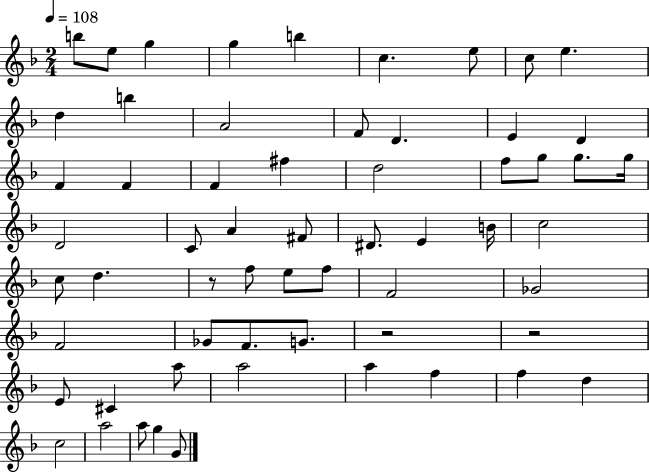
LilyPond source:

{
  \clef treble
  \numericTimeSignature
  \time 2/4
  \key f \major
  \tempo 4 = 108
  b''8 e''8 g''4 | g''4 b''4 | c''4. e''8 | c''8 e''4. | \break d''4 b''4 | a'2 | f'8 d'4. | e'4 d'4 | \break f'4 f'4 | f'4 fis''4 | d''2 | f''8 g''8 g''8. g''16 | \break d'2 | c'8 a'4 fis'8 | dis'8. e'4 b'16 | c''2 | \break c''8 d''4. | r8 f''8 e''8 f''8 | f'2 | ges'2 | \break f'2 | ges'8 f'8. g'8. | r2 | r2 | \break e'8 cis'4 a''8 | a''2 | a''4 f''4 | f''4 d''4 | \break c''2 | a''2 | a''8 g''4 g'8 | \bar "|."
}